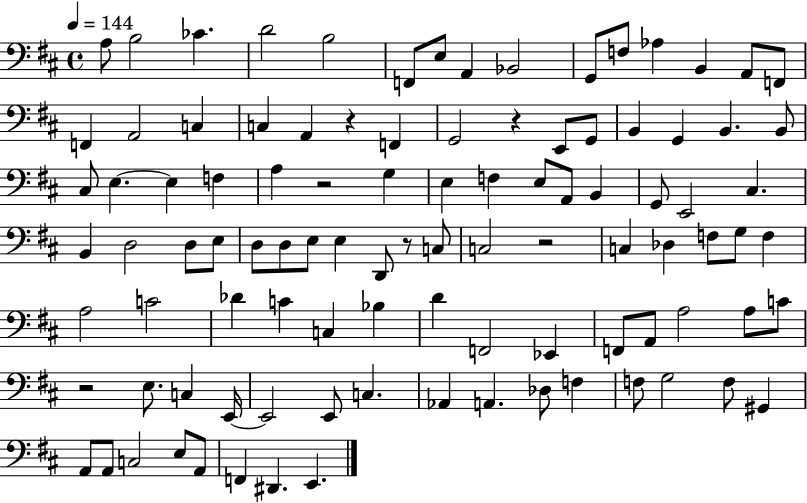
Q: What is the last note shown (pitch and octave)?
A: E2